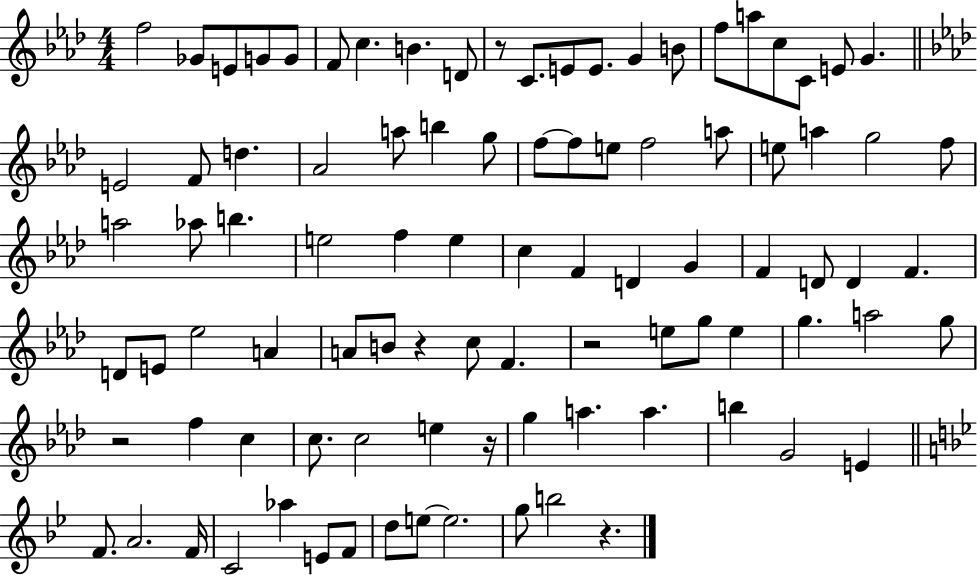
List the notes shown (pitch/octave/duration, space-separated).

F5/h Gb4/e E4/e G4/e G4/e F4/e C5/q. B4/q. D4/e R/e C4/e. E4/e E4/e. G4/q B4/e F5/e A5/e C5/e C4/e E4/e G4/q. E4/h F4/e D5/q. Ab4/h A5/e B5/q G5/e F5/e F5/e E5/e F5/h A5/e E5/e A5/q G5/h F5/e A5/h Ab5/e B5/q. E5/h F5/q E5/q C5/q F4/q D4/q G4/q F4/q D4/e D4/q F4/q. D4/e E4/e Eb5/h A4/q A4/e B4/e R/q C5/e F4/q. R/h E5/e G5/e E5/q G5/q. A5/h G5/e R/h F5/q C5/q C5/e. C5/h E5/q R/s G5/q A5/q. A5/q. B5/q G4/h E4/q F4/e. A4/h. F4/s C4/h Ab5/q E4/e F4/e D5/e E5/e E5/h. G5/e B5/h R/q.